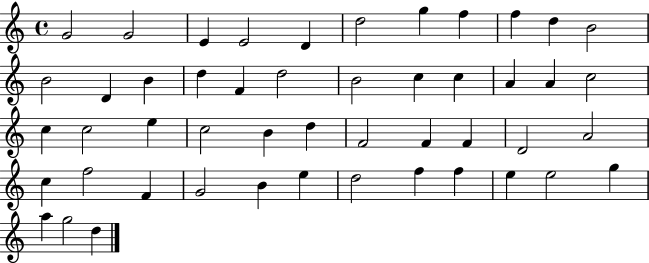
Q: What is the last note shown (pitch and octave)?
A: D5